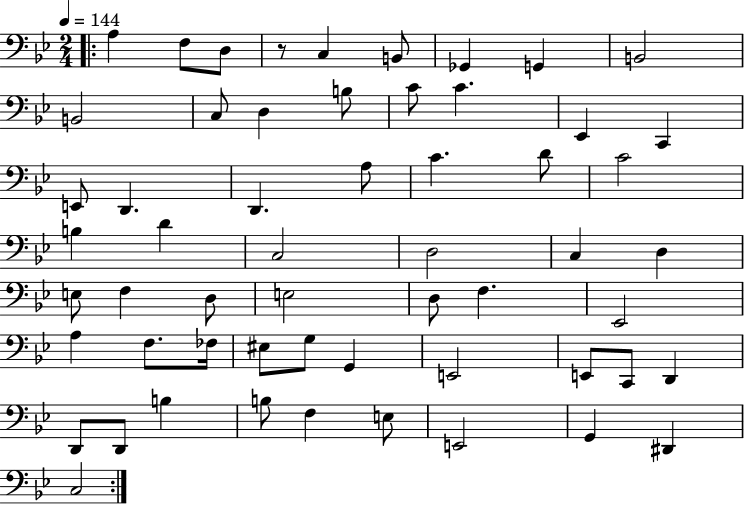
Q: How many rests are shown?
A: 1